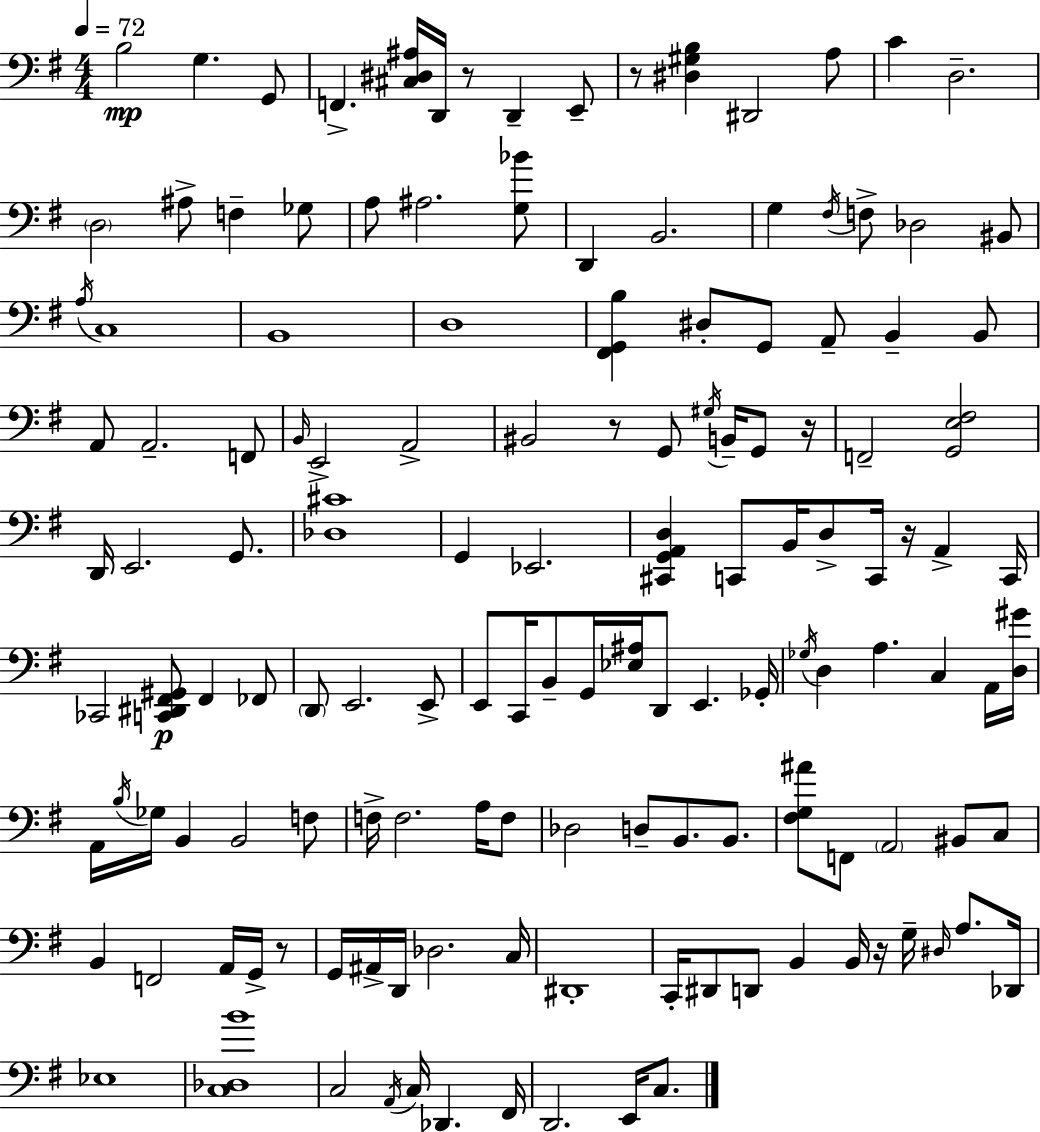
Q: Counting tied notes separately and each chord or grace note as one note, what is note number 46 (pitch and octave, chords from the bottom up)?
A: G#3